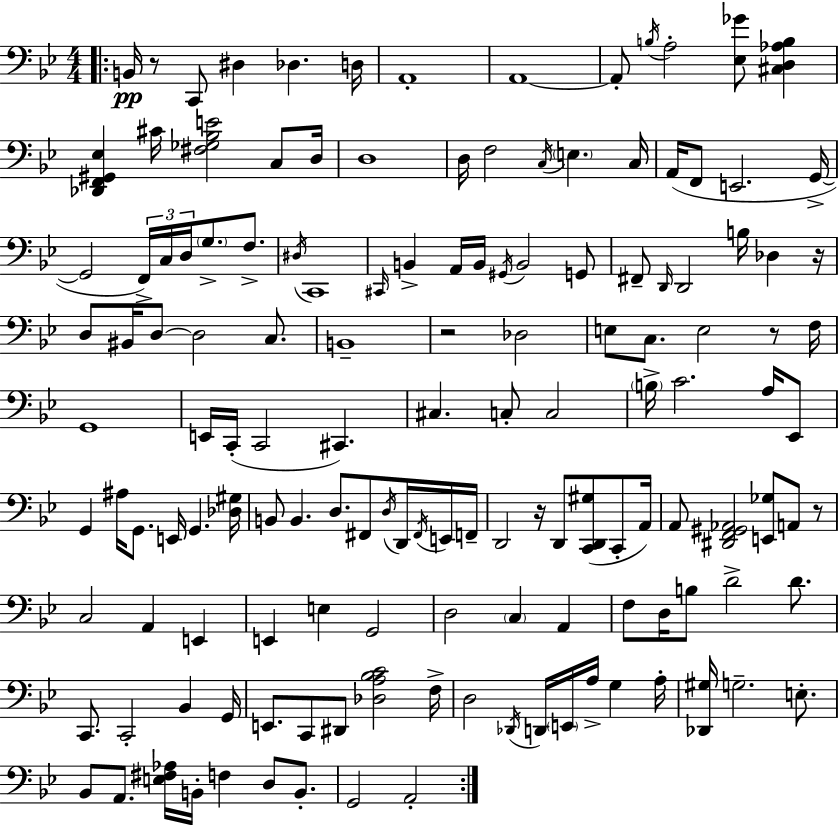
X:1
T:
M:4/4
L:1/8
K:Bb clef=bass
|: !pp!=B,,/2 z C,, ^D,2 _D,3 =D,/2 | .A,,8 | A,,8- | .A,, {/=B,/2} .A,4 [E,_G] [^C,D,_A,=B,]2 |
[_D,,F,,^G,,E,]2 ^C/2 [^F,_G,B,=E]4 =C, =D,/2 | D,8 | D,/2 F,4 {/C,/2} =E,3 C,/2 | (A,,/2 F,, =E,,6 !accent!G,,/2- |
G,,4 (3!accent!F,,/2) C,/2 D,/2 !accent!G,3/2 !accent!F,3/2 | {/^D,/2} C,,8 | {^C,,/2} !accent!=B,,2 A,,/2 =B,,/2 {/^G,,/2} =B,,4 =G,, | !tenuto!^F,, {D,,/2} D,,4 =B,/2 _D,2 z/2 |
D, ^B,,/2 D,- D,4 C,3/2 | !tenuto!=B,,8 | z4 _D,4 | =E, C,3/2 =E,4 z F,/2 |
G,,8 | =E,,/2 (.C,,/2 C,,4 ^C,,3) | ^C,3 .=C, =C,4 | !accent!=B,/2 C6 A,/2 E,, |
G,,2 ^A,/2 G,,3/2 =E,,/2 G,,3 [_D,^G,]/2 | =B,, =B,,3 D,3/2 ^F,, {/D,/2} D,,/2 {/^F,,/2} =E,,/2 !tenuto!=F,,/2 | D,,4 z/2 D,, ([C,,D,,^G,] .C,, A,,/2) | A,, [^D,,F,,^G,,_A,,]4 [=E,,_G,] =A,, z |
C,4 A,,2 =E,,2 | =E,,2 =E,2 G,,4 | D,4 C,2 A,,2 | F, D,/2 =B, !accent!D4 D3/2 |
C,,3/2 .C,,4 B,,2 G,,/2 | =E,,3/2 C,, ^D,, [_D,A,B,C]4 !accent!F,/2 | D,4 {/_D,,/2} =D,,/2 =E,,/2 !accent!A,/2 G,2 .A,/2 | [_D,,^G,]/2 !tenuto!=G,6 .=E,3/2 |
B,, A,,3/2 [=E,^F,_A,]/2 .=B,,/2 =F,2 D, .=B,,3/2 | G,,4 .A,,4 :|